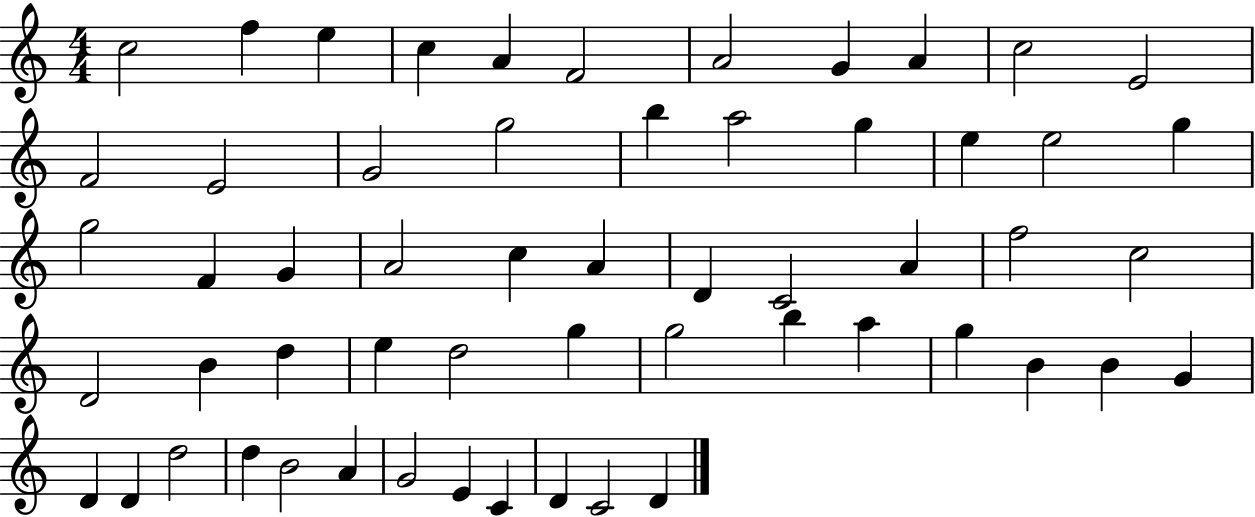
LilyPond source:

{
  \clef treble
  \numericTimeSignature
  \time 4/4
  \key c \major
  c''2 f''4 e''4 | c''4 a'4 f'2 | a'2 g'4 a'4 | c''2 e'2 | \break f'2 e'2 | g'2 g''2 | b''4 a''2 g''4 | e''4 e''2 g''4 | \break g''2 f'4 g'4 | a'2 c''4 a'4 | d'4 c'2 a'4 | f''2 c''2 | \break d'2 b'4 d''4 | e''4 d''2 g''4 | g''2 b''4 a''4 | g''4 b'4 b'4 g'4 | \break d'4 d'4 d''2 | d''4 b'2 a'4 | g'2 e'4 c'4 | d'4 c'2 d'4 | \break \bar "|."
}